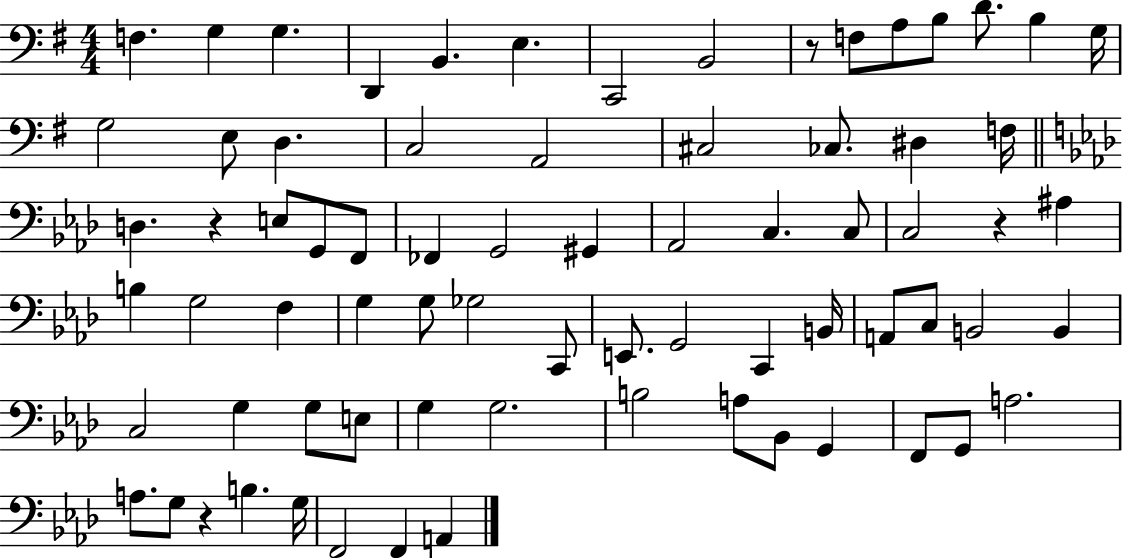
X:1
T:
M:4/4
L:1/8
K:G clef=bass
=F,3 G,2 G,3 | D,,2 B,,3 E,3 | C,,4 B,,4 | z =F, A, B, D3/2 B,2 G,/2 |
G,4 E, D,3 | C,4 A,,4 | ^C,4 _C,3/2 ^D,2 =F,/2 ||
K:Ab clef=bass
=D,3 z2 =E, G,, F,, | _F,,2 G,,4 ^G,,2 | A,,4 C,3 C, | C,4 z2 ^A,2 |
=B,2 G,4 F,2 | G,2 G, _G,4 C,, | =E,,3/2 G,,4 C,,2 =B,,/2 | =A,, C, =B,,4 =B,,2 |
C,4 G,2 G, =E, | G,2 G,6 | =B,4 =A, _B,, G,,2 | F,, G,, =A,6 |
=A,3/2 G, z2 =B,3 G,/2 | F,,4 F,,2 =A,,2 |]